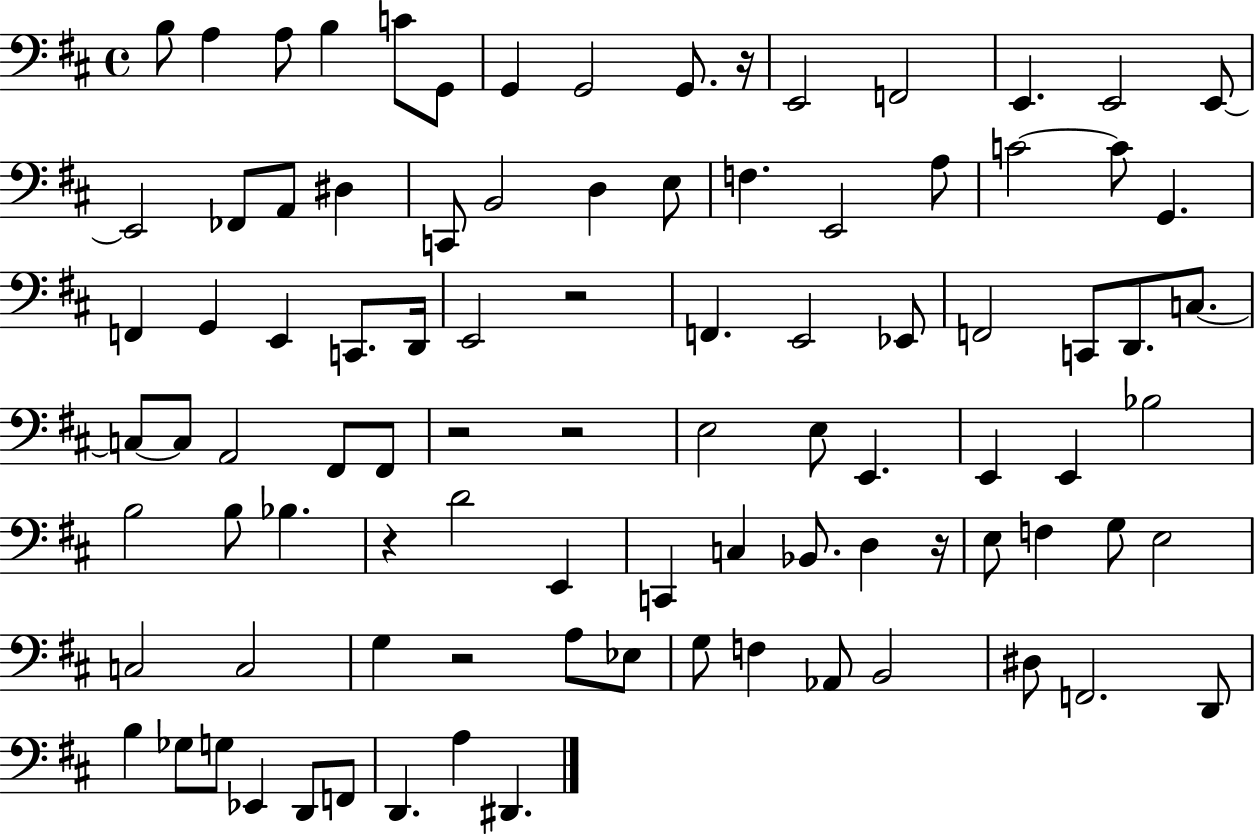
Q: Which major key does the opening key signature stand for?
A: D major